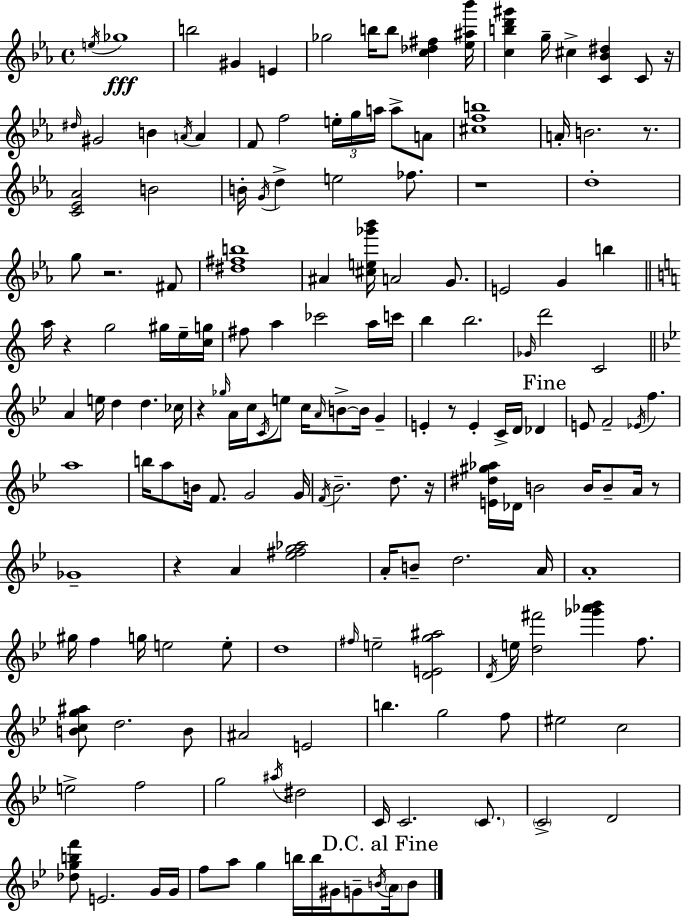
{E5/s} Gb5/w B5/h G#4/q E4/q Gb5/h B5/s B5/e [C5,Db5,F#5]/q [Eb5,A#5,Bb6]/s [C5,B5,D6,G#6]/q G5/s C#5/q [C4,Bb4,D#5]/q C4/e R/s {D#5/s} G#4/h B4/q {A4/s} A4/q F4/e F5/h 3(E5/s G5/s A5/s) A5/e A4/e [C#5,F5,B5]/w A4/s B4/h. R/e. [C4,Eb4,Ab4]/h B4/h B4/s {G4/s} D5/q E5/h Fb5/e. R/w D5/w G5/e R/h. F#4/e [D#5,F#5,B5]/w A#4/q [C#5,E5,Gb6,Bb6]/s A4/h G4/e. E4/h G4/q B5/q A5/s R/q G5/h G#5/s E5/s [C5,G5]/s F#5/e A5/q Cb6/h A5/s C6/s B5/q B5/h. {Gb4/s} D6/h C4/h A4/q E5/s D5/q D5/q. Cb5/s R/q {Gb5/s} A4/s C5/s {C4/s} E5/e C5/s {A4/s} B4/e B4/s G4/q E4/q R/e E4/q C4/s D4/s Db4/q E4/e F4/h {Eb4/s} F5/q. A5/w B5/s A5/e B4/s F4/e. G4/h G4/s {F4/s} Bb4/h. D5/e. R/s [E4,D#5,G#5,Ab5]/s Db4/s B4/h B4/s B4/e A4/s R/e Gb4/w R/q A4/q [Eb5,F#5,G5,Ab5]/h A4/s B4/e D5/h. A4/s A4/w G#5/s F5/q G5/s E5/h E5/e D5/w {F#5/s} E5/h [D4,E4,G5,A#5]/h {D4/s} E5/s [D5,F#6]/h [Gb6,Ab6,Bb6]/q F5/e. [B4,C5,G5,A#5]/e D5/h. B4/e A#4/h E4/h B5/q. G5/h F5/e E#5/h C5/h E5/h F5/h G5/h {A#5/s} D#5/h C4/s C4/h. C4/e. C4/h D4/h [Db5,G5,B5,F6]/e E4/h. G4/s G4/s F5/e A5/e G5/q B5/s B5/s G#4/s G4/e {B4/s} A4/s B4/e